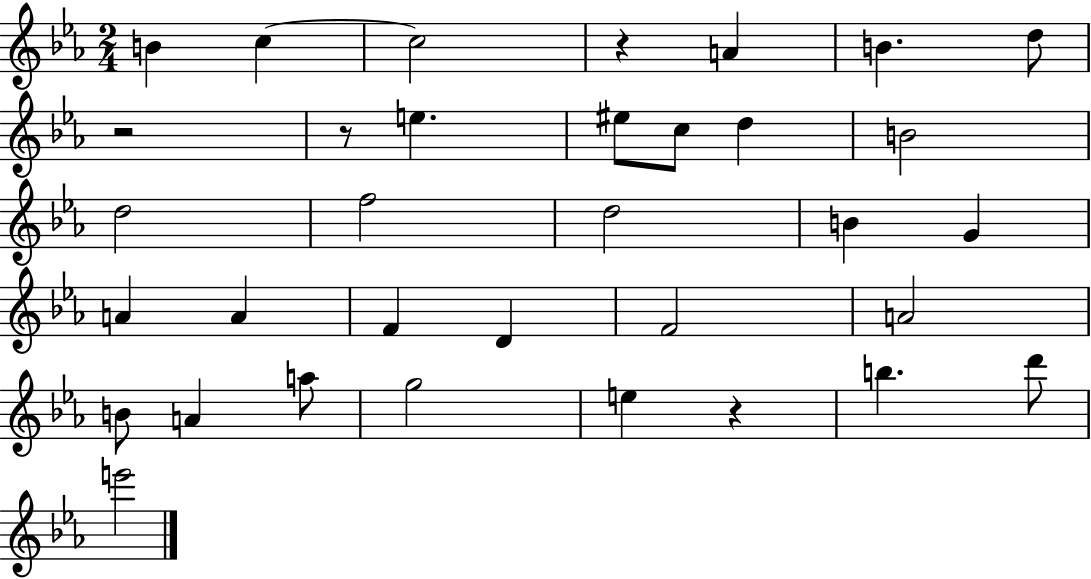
B4/q C5/q C5/h R/q A4/q B4/q. D5/e R/h R/e E5/q. E#5/e C5/e D5/q B4/h D5/h F5/h D5/h B4/q G4/q A4/q A4/q F4/q D4/q F4/h A4/h B4/e A4/q A5/e G5/h E5/q R/q B5/q. D6/e E6/h